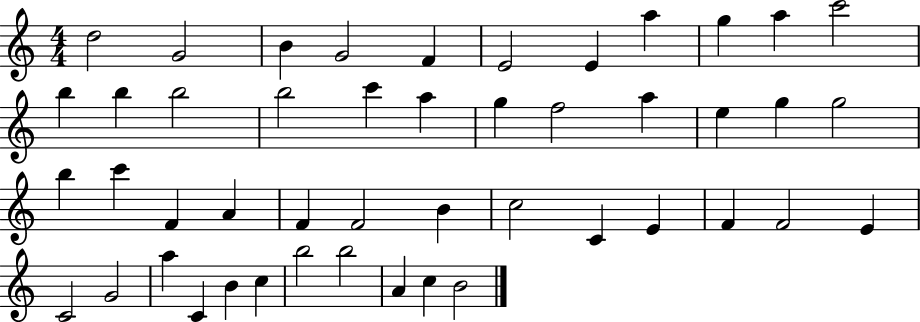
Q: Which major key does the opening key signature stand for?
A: C major